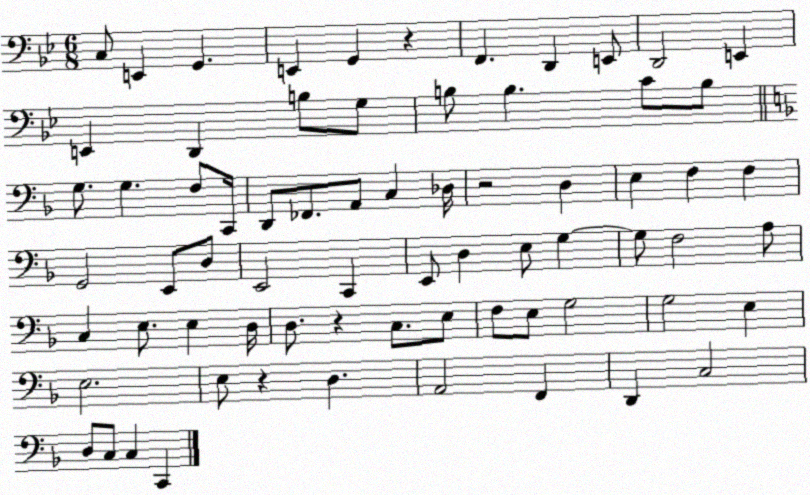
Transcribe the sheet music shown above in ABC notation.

X:1
T:
M:6/8
L:1/8
K:Bb clef=bass
C, =E,,2 G,,3 | =E,,2 G,,2 z2 | F,,3 D,,2 =E,, | D,,4 =E,,2 |
=E,,2 D,,2 =B, G, | =B, =B,3 C =B, ||
K:Dm clef=bass
G,3/2 G,3 F, C,,/2 | D,, _F,,3/2 A,, C,2 _D,/2 | z4 D,2 | E,2 F,2 F,2 |
G,,4 E,, D, | E,,4 C,,2 | E,, D,2 E, G,2- | G, F,4 A, |
C,2 E,3/2 E,2 D,/2 | D,3/2 z2 C,3/2 E, | F, E, G,4 | G,4 E,2 |
E,6 | E, z2 D,3 | A,,4 F,,2 | D,,2 C,4 |
D, C, C,2 C,,2 |]